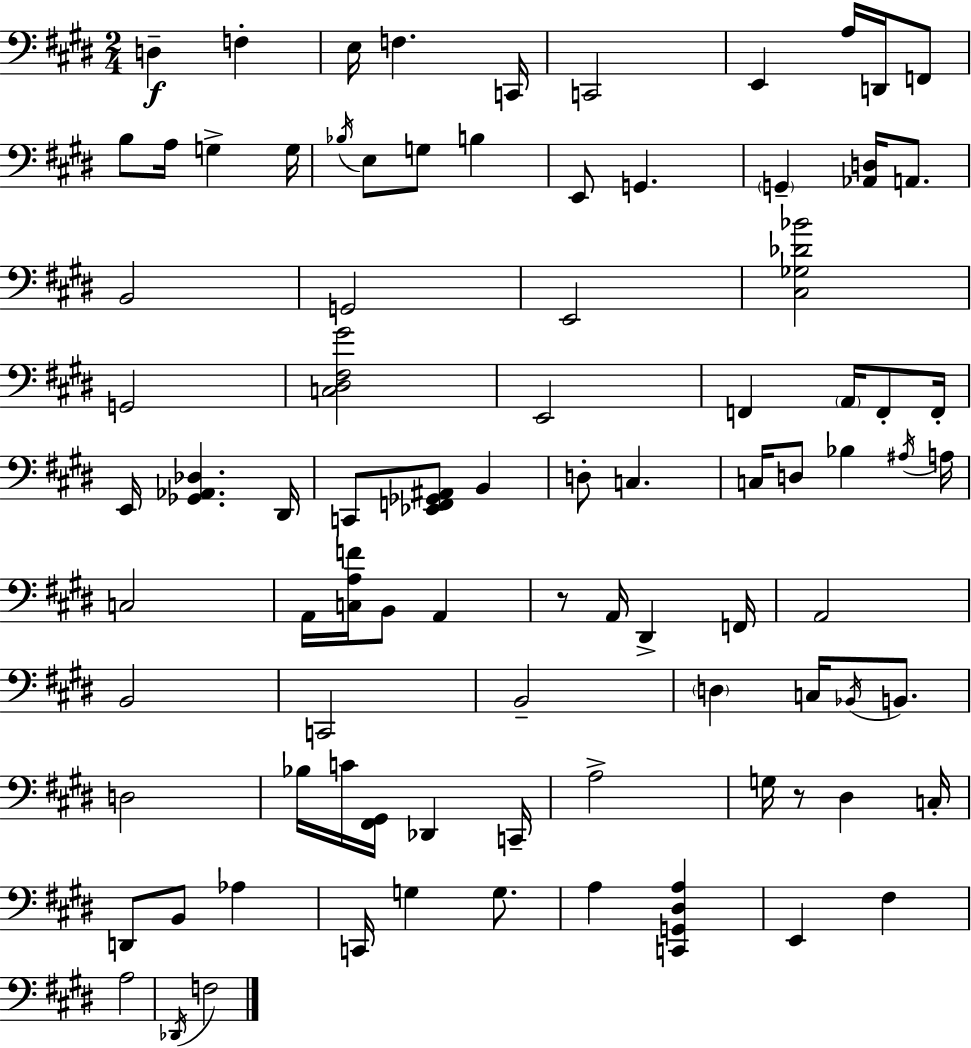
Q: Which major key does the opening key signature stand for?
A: E major